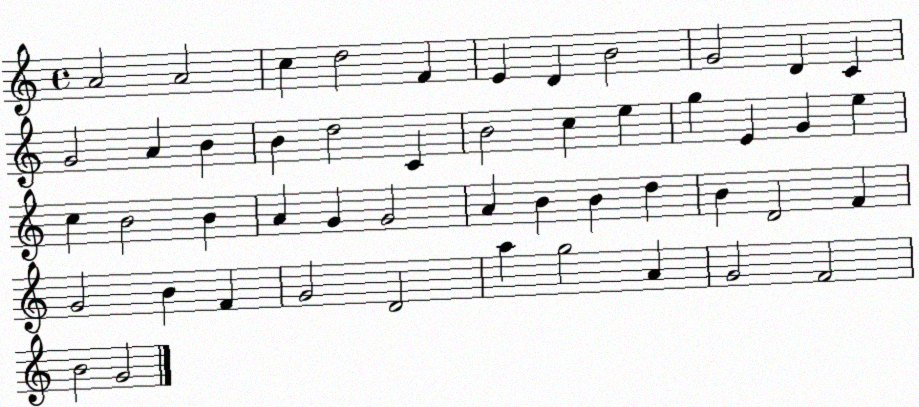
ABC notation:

X:1
T:
M:C
L:1/8
K:C
A4 A4 | c2 d4 F2 | E2 D2 B4 | G4 D2 C2 |
G4 A2 B2 | B2 d4 C2 | B4 c2 e2 | g2 E2 G2 e2 |
c2 B4 B2 | A2 G2 G4 | A2 B2 B2 d2 | B2 D4 F2 |
G4 B2 F2 | G4 D4 | a2 g4 A2 | G4 F4 |
B4 G4 |]